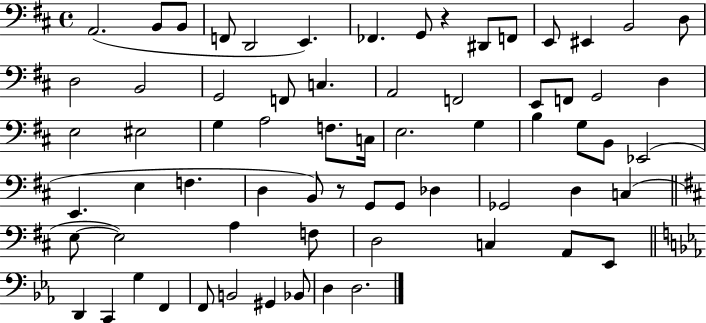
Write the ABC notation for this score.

X:1
T:
M:C
L:1/8
K:D clef=bass
(A,,6 B,, B,, | =F,, D,,4 E,,3) | _F,,3 G,, z2 ^D,, =F,, | E,, ^E,,2 B,,4 D, |
D,4 B,,4 | G,,4 =F,, =C,3 | A,,4 =F,,4 | E,, =F,, G,,4 D,2 |
E,4 ^E,4 | G,2 A,4 =F,3/2 =C,/2 | E,6 G,2 | B,2 G, B,, (_E,,4 |
E,,3 E,2 =F,3 | D,2 B,,) z G,, G,, _D,2 | _G,,4 D,2 (=C,2 ||
K:D clef=bass
E,- E,4) A,2 =F, | D,4 =C,2 A,, E,, ||
K:Eb clef=bass
D,,2 C,,2 G,2 F,,2 | F,, =B,,4 ^G,,2 _B,, | D,2 D,6 |]